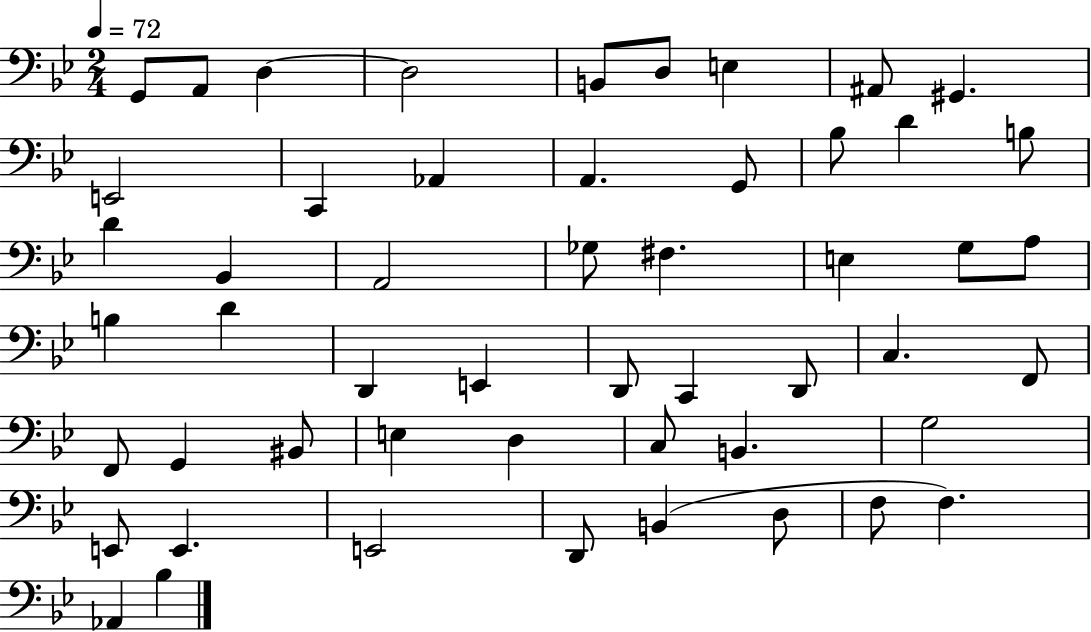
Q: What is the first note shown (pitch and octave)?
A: G2